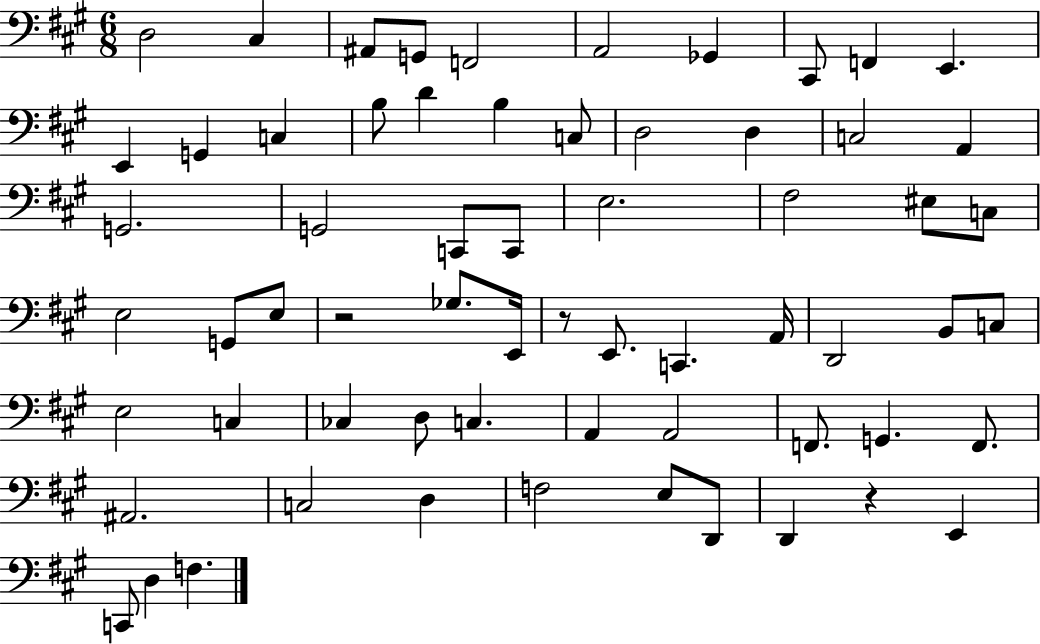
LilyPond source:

{
  \clef bass
  \numericTimeSignature
  \time 6/8
  \key a \major
  d2 cis4 | ais,8 g,8 f,2 | a,2 ges,4 | cis,8 f,4 e,4. | \break e,4 g,4 c4 | b8 d'4 b4 c8 | d2 d4 | c2 a,4 | \break g,2. | g,2 c,8 c,8 | e2. | fis2 eis8 c8 | \break e2 g,8 e8 | r2 ges8. e,16 | r8 e,8. c,4. a,16 | d,2 b,8 c8 | \break e2 c4 | ces4 d8 c4. | a,4 a,2 | f,8. g,4. f,8. | \break ais,2. | c2 d4 | f2 e8 d,8 | d,4 r4 e,4 | \break c,8 d4 f4. | \bar "|."
}